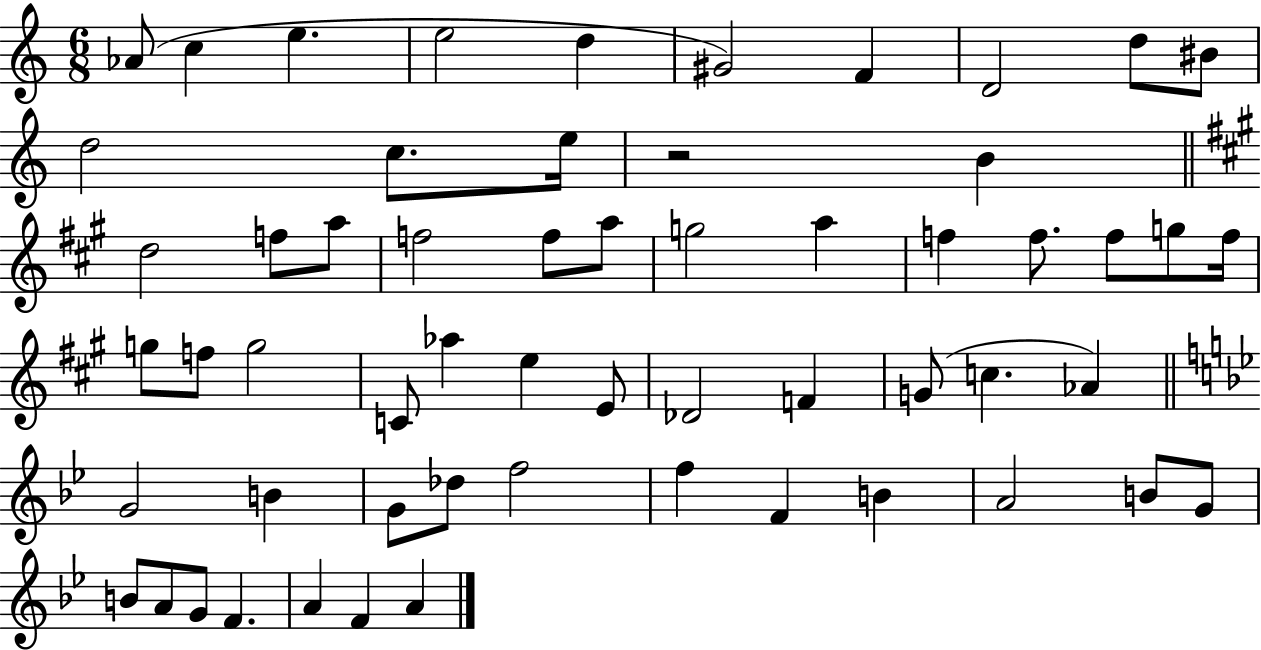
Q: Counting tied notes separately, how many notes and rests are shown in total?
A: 58